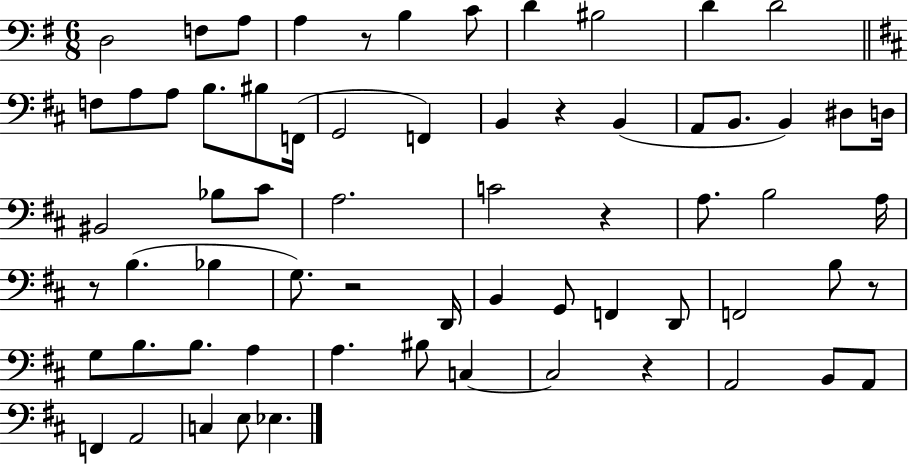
{
  \clef bass
  \numericTimeSignature
  \time 6/8
  \key g \major
  d2 f8 a8 | a4 r8 b4 c'8 | d'4 bis2 | d'4 d'2 | \break \bar "||" \break \key b \minor f8 a8 a8 b8. bis8 f,16( | g,2 f,4) | b,4 r4 b,4( | a,8 b,8. b,4) dis8 d16 | \break bis,2 bes8 cis'8 | a2. | c'2 r4 | a8. b2 a16 | \break r8 b4.( bes4 | g8.) r2 d,16 | b,4 g,8 f,4 d,8 | f,2 b8 r8 | \break g8 b8. b8. a4 | a4. bis8 c4~ | c2 r4 | a,2 b,8 a,8 | \break f,4 a,2 | c4 e8 ees4. | \bar "|."
}